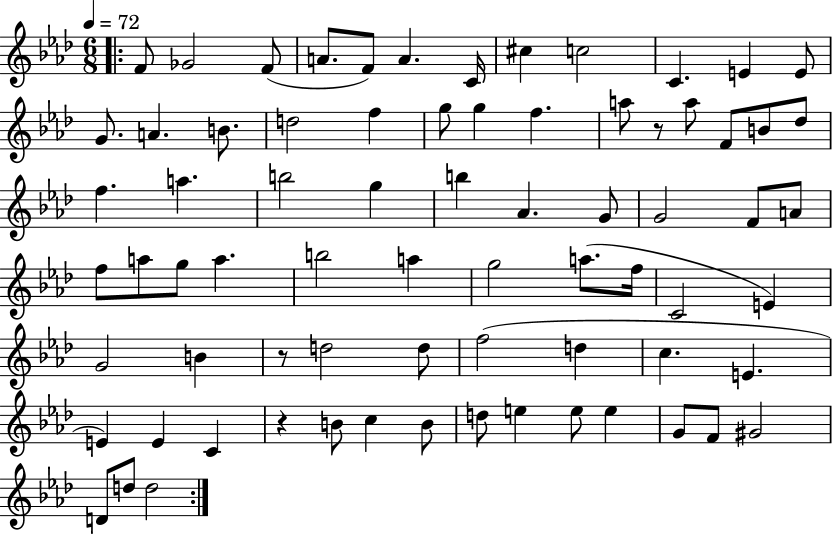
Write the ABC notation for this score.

X:1
T:
M:6/8
L:1/8
Q:1/4=72
K:Ab
|: F _G4 (F | =A3/2 F) =A3 C/2 | ^c2 =c4 | C3 =E2 =E |
G3/2 =A3 =B3/2 | =d4 f2 | g g2 f3 | =a z =a F =B d |
f3 =a3 | =b4 g2 | =b2 A3 G | G4 F =A |
f =a g =a3 | =b4 =a2 | g4 (=a3/2 f/2 | C4 =E2) |
G4 =B2 | z =d4 =d | (f4 =d2 | c3 =E3 |
=E2) =E2 C2 | z2 =B c2 =B | =d =e2 =e =e2 | G F ^G4 |
=D =d =d4 :|